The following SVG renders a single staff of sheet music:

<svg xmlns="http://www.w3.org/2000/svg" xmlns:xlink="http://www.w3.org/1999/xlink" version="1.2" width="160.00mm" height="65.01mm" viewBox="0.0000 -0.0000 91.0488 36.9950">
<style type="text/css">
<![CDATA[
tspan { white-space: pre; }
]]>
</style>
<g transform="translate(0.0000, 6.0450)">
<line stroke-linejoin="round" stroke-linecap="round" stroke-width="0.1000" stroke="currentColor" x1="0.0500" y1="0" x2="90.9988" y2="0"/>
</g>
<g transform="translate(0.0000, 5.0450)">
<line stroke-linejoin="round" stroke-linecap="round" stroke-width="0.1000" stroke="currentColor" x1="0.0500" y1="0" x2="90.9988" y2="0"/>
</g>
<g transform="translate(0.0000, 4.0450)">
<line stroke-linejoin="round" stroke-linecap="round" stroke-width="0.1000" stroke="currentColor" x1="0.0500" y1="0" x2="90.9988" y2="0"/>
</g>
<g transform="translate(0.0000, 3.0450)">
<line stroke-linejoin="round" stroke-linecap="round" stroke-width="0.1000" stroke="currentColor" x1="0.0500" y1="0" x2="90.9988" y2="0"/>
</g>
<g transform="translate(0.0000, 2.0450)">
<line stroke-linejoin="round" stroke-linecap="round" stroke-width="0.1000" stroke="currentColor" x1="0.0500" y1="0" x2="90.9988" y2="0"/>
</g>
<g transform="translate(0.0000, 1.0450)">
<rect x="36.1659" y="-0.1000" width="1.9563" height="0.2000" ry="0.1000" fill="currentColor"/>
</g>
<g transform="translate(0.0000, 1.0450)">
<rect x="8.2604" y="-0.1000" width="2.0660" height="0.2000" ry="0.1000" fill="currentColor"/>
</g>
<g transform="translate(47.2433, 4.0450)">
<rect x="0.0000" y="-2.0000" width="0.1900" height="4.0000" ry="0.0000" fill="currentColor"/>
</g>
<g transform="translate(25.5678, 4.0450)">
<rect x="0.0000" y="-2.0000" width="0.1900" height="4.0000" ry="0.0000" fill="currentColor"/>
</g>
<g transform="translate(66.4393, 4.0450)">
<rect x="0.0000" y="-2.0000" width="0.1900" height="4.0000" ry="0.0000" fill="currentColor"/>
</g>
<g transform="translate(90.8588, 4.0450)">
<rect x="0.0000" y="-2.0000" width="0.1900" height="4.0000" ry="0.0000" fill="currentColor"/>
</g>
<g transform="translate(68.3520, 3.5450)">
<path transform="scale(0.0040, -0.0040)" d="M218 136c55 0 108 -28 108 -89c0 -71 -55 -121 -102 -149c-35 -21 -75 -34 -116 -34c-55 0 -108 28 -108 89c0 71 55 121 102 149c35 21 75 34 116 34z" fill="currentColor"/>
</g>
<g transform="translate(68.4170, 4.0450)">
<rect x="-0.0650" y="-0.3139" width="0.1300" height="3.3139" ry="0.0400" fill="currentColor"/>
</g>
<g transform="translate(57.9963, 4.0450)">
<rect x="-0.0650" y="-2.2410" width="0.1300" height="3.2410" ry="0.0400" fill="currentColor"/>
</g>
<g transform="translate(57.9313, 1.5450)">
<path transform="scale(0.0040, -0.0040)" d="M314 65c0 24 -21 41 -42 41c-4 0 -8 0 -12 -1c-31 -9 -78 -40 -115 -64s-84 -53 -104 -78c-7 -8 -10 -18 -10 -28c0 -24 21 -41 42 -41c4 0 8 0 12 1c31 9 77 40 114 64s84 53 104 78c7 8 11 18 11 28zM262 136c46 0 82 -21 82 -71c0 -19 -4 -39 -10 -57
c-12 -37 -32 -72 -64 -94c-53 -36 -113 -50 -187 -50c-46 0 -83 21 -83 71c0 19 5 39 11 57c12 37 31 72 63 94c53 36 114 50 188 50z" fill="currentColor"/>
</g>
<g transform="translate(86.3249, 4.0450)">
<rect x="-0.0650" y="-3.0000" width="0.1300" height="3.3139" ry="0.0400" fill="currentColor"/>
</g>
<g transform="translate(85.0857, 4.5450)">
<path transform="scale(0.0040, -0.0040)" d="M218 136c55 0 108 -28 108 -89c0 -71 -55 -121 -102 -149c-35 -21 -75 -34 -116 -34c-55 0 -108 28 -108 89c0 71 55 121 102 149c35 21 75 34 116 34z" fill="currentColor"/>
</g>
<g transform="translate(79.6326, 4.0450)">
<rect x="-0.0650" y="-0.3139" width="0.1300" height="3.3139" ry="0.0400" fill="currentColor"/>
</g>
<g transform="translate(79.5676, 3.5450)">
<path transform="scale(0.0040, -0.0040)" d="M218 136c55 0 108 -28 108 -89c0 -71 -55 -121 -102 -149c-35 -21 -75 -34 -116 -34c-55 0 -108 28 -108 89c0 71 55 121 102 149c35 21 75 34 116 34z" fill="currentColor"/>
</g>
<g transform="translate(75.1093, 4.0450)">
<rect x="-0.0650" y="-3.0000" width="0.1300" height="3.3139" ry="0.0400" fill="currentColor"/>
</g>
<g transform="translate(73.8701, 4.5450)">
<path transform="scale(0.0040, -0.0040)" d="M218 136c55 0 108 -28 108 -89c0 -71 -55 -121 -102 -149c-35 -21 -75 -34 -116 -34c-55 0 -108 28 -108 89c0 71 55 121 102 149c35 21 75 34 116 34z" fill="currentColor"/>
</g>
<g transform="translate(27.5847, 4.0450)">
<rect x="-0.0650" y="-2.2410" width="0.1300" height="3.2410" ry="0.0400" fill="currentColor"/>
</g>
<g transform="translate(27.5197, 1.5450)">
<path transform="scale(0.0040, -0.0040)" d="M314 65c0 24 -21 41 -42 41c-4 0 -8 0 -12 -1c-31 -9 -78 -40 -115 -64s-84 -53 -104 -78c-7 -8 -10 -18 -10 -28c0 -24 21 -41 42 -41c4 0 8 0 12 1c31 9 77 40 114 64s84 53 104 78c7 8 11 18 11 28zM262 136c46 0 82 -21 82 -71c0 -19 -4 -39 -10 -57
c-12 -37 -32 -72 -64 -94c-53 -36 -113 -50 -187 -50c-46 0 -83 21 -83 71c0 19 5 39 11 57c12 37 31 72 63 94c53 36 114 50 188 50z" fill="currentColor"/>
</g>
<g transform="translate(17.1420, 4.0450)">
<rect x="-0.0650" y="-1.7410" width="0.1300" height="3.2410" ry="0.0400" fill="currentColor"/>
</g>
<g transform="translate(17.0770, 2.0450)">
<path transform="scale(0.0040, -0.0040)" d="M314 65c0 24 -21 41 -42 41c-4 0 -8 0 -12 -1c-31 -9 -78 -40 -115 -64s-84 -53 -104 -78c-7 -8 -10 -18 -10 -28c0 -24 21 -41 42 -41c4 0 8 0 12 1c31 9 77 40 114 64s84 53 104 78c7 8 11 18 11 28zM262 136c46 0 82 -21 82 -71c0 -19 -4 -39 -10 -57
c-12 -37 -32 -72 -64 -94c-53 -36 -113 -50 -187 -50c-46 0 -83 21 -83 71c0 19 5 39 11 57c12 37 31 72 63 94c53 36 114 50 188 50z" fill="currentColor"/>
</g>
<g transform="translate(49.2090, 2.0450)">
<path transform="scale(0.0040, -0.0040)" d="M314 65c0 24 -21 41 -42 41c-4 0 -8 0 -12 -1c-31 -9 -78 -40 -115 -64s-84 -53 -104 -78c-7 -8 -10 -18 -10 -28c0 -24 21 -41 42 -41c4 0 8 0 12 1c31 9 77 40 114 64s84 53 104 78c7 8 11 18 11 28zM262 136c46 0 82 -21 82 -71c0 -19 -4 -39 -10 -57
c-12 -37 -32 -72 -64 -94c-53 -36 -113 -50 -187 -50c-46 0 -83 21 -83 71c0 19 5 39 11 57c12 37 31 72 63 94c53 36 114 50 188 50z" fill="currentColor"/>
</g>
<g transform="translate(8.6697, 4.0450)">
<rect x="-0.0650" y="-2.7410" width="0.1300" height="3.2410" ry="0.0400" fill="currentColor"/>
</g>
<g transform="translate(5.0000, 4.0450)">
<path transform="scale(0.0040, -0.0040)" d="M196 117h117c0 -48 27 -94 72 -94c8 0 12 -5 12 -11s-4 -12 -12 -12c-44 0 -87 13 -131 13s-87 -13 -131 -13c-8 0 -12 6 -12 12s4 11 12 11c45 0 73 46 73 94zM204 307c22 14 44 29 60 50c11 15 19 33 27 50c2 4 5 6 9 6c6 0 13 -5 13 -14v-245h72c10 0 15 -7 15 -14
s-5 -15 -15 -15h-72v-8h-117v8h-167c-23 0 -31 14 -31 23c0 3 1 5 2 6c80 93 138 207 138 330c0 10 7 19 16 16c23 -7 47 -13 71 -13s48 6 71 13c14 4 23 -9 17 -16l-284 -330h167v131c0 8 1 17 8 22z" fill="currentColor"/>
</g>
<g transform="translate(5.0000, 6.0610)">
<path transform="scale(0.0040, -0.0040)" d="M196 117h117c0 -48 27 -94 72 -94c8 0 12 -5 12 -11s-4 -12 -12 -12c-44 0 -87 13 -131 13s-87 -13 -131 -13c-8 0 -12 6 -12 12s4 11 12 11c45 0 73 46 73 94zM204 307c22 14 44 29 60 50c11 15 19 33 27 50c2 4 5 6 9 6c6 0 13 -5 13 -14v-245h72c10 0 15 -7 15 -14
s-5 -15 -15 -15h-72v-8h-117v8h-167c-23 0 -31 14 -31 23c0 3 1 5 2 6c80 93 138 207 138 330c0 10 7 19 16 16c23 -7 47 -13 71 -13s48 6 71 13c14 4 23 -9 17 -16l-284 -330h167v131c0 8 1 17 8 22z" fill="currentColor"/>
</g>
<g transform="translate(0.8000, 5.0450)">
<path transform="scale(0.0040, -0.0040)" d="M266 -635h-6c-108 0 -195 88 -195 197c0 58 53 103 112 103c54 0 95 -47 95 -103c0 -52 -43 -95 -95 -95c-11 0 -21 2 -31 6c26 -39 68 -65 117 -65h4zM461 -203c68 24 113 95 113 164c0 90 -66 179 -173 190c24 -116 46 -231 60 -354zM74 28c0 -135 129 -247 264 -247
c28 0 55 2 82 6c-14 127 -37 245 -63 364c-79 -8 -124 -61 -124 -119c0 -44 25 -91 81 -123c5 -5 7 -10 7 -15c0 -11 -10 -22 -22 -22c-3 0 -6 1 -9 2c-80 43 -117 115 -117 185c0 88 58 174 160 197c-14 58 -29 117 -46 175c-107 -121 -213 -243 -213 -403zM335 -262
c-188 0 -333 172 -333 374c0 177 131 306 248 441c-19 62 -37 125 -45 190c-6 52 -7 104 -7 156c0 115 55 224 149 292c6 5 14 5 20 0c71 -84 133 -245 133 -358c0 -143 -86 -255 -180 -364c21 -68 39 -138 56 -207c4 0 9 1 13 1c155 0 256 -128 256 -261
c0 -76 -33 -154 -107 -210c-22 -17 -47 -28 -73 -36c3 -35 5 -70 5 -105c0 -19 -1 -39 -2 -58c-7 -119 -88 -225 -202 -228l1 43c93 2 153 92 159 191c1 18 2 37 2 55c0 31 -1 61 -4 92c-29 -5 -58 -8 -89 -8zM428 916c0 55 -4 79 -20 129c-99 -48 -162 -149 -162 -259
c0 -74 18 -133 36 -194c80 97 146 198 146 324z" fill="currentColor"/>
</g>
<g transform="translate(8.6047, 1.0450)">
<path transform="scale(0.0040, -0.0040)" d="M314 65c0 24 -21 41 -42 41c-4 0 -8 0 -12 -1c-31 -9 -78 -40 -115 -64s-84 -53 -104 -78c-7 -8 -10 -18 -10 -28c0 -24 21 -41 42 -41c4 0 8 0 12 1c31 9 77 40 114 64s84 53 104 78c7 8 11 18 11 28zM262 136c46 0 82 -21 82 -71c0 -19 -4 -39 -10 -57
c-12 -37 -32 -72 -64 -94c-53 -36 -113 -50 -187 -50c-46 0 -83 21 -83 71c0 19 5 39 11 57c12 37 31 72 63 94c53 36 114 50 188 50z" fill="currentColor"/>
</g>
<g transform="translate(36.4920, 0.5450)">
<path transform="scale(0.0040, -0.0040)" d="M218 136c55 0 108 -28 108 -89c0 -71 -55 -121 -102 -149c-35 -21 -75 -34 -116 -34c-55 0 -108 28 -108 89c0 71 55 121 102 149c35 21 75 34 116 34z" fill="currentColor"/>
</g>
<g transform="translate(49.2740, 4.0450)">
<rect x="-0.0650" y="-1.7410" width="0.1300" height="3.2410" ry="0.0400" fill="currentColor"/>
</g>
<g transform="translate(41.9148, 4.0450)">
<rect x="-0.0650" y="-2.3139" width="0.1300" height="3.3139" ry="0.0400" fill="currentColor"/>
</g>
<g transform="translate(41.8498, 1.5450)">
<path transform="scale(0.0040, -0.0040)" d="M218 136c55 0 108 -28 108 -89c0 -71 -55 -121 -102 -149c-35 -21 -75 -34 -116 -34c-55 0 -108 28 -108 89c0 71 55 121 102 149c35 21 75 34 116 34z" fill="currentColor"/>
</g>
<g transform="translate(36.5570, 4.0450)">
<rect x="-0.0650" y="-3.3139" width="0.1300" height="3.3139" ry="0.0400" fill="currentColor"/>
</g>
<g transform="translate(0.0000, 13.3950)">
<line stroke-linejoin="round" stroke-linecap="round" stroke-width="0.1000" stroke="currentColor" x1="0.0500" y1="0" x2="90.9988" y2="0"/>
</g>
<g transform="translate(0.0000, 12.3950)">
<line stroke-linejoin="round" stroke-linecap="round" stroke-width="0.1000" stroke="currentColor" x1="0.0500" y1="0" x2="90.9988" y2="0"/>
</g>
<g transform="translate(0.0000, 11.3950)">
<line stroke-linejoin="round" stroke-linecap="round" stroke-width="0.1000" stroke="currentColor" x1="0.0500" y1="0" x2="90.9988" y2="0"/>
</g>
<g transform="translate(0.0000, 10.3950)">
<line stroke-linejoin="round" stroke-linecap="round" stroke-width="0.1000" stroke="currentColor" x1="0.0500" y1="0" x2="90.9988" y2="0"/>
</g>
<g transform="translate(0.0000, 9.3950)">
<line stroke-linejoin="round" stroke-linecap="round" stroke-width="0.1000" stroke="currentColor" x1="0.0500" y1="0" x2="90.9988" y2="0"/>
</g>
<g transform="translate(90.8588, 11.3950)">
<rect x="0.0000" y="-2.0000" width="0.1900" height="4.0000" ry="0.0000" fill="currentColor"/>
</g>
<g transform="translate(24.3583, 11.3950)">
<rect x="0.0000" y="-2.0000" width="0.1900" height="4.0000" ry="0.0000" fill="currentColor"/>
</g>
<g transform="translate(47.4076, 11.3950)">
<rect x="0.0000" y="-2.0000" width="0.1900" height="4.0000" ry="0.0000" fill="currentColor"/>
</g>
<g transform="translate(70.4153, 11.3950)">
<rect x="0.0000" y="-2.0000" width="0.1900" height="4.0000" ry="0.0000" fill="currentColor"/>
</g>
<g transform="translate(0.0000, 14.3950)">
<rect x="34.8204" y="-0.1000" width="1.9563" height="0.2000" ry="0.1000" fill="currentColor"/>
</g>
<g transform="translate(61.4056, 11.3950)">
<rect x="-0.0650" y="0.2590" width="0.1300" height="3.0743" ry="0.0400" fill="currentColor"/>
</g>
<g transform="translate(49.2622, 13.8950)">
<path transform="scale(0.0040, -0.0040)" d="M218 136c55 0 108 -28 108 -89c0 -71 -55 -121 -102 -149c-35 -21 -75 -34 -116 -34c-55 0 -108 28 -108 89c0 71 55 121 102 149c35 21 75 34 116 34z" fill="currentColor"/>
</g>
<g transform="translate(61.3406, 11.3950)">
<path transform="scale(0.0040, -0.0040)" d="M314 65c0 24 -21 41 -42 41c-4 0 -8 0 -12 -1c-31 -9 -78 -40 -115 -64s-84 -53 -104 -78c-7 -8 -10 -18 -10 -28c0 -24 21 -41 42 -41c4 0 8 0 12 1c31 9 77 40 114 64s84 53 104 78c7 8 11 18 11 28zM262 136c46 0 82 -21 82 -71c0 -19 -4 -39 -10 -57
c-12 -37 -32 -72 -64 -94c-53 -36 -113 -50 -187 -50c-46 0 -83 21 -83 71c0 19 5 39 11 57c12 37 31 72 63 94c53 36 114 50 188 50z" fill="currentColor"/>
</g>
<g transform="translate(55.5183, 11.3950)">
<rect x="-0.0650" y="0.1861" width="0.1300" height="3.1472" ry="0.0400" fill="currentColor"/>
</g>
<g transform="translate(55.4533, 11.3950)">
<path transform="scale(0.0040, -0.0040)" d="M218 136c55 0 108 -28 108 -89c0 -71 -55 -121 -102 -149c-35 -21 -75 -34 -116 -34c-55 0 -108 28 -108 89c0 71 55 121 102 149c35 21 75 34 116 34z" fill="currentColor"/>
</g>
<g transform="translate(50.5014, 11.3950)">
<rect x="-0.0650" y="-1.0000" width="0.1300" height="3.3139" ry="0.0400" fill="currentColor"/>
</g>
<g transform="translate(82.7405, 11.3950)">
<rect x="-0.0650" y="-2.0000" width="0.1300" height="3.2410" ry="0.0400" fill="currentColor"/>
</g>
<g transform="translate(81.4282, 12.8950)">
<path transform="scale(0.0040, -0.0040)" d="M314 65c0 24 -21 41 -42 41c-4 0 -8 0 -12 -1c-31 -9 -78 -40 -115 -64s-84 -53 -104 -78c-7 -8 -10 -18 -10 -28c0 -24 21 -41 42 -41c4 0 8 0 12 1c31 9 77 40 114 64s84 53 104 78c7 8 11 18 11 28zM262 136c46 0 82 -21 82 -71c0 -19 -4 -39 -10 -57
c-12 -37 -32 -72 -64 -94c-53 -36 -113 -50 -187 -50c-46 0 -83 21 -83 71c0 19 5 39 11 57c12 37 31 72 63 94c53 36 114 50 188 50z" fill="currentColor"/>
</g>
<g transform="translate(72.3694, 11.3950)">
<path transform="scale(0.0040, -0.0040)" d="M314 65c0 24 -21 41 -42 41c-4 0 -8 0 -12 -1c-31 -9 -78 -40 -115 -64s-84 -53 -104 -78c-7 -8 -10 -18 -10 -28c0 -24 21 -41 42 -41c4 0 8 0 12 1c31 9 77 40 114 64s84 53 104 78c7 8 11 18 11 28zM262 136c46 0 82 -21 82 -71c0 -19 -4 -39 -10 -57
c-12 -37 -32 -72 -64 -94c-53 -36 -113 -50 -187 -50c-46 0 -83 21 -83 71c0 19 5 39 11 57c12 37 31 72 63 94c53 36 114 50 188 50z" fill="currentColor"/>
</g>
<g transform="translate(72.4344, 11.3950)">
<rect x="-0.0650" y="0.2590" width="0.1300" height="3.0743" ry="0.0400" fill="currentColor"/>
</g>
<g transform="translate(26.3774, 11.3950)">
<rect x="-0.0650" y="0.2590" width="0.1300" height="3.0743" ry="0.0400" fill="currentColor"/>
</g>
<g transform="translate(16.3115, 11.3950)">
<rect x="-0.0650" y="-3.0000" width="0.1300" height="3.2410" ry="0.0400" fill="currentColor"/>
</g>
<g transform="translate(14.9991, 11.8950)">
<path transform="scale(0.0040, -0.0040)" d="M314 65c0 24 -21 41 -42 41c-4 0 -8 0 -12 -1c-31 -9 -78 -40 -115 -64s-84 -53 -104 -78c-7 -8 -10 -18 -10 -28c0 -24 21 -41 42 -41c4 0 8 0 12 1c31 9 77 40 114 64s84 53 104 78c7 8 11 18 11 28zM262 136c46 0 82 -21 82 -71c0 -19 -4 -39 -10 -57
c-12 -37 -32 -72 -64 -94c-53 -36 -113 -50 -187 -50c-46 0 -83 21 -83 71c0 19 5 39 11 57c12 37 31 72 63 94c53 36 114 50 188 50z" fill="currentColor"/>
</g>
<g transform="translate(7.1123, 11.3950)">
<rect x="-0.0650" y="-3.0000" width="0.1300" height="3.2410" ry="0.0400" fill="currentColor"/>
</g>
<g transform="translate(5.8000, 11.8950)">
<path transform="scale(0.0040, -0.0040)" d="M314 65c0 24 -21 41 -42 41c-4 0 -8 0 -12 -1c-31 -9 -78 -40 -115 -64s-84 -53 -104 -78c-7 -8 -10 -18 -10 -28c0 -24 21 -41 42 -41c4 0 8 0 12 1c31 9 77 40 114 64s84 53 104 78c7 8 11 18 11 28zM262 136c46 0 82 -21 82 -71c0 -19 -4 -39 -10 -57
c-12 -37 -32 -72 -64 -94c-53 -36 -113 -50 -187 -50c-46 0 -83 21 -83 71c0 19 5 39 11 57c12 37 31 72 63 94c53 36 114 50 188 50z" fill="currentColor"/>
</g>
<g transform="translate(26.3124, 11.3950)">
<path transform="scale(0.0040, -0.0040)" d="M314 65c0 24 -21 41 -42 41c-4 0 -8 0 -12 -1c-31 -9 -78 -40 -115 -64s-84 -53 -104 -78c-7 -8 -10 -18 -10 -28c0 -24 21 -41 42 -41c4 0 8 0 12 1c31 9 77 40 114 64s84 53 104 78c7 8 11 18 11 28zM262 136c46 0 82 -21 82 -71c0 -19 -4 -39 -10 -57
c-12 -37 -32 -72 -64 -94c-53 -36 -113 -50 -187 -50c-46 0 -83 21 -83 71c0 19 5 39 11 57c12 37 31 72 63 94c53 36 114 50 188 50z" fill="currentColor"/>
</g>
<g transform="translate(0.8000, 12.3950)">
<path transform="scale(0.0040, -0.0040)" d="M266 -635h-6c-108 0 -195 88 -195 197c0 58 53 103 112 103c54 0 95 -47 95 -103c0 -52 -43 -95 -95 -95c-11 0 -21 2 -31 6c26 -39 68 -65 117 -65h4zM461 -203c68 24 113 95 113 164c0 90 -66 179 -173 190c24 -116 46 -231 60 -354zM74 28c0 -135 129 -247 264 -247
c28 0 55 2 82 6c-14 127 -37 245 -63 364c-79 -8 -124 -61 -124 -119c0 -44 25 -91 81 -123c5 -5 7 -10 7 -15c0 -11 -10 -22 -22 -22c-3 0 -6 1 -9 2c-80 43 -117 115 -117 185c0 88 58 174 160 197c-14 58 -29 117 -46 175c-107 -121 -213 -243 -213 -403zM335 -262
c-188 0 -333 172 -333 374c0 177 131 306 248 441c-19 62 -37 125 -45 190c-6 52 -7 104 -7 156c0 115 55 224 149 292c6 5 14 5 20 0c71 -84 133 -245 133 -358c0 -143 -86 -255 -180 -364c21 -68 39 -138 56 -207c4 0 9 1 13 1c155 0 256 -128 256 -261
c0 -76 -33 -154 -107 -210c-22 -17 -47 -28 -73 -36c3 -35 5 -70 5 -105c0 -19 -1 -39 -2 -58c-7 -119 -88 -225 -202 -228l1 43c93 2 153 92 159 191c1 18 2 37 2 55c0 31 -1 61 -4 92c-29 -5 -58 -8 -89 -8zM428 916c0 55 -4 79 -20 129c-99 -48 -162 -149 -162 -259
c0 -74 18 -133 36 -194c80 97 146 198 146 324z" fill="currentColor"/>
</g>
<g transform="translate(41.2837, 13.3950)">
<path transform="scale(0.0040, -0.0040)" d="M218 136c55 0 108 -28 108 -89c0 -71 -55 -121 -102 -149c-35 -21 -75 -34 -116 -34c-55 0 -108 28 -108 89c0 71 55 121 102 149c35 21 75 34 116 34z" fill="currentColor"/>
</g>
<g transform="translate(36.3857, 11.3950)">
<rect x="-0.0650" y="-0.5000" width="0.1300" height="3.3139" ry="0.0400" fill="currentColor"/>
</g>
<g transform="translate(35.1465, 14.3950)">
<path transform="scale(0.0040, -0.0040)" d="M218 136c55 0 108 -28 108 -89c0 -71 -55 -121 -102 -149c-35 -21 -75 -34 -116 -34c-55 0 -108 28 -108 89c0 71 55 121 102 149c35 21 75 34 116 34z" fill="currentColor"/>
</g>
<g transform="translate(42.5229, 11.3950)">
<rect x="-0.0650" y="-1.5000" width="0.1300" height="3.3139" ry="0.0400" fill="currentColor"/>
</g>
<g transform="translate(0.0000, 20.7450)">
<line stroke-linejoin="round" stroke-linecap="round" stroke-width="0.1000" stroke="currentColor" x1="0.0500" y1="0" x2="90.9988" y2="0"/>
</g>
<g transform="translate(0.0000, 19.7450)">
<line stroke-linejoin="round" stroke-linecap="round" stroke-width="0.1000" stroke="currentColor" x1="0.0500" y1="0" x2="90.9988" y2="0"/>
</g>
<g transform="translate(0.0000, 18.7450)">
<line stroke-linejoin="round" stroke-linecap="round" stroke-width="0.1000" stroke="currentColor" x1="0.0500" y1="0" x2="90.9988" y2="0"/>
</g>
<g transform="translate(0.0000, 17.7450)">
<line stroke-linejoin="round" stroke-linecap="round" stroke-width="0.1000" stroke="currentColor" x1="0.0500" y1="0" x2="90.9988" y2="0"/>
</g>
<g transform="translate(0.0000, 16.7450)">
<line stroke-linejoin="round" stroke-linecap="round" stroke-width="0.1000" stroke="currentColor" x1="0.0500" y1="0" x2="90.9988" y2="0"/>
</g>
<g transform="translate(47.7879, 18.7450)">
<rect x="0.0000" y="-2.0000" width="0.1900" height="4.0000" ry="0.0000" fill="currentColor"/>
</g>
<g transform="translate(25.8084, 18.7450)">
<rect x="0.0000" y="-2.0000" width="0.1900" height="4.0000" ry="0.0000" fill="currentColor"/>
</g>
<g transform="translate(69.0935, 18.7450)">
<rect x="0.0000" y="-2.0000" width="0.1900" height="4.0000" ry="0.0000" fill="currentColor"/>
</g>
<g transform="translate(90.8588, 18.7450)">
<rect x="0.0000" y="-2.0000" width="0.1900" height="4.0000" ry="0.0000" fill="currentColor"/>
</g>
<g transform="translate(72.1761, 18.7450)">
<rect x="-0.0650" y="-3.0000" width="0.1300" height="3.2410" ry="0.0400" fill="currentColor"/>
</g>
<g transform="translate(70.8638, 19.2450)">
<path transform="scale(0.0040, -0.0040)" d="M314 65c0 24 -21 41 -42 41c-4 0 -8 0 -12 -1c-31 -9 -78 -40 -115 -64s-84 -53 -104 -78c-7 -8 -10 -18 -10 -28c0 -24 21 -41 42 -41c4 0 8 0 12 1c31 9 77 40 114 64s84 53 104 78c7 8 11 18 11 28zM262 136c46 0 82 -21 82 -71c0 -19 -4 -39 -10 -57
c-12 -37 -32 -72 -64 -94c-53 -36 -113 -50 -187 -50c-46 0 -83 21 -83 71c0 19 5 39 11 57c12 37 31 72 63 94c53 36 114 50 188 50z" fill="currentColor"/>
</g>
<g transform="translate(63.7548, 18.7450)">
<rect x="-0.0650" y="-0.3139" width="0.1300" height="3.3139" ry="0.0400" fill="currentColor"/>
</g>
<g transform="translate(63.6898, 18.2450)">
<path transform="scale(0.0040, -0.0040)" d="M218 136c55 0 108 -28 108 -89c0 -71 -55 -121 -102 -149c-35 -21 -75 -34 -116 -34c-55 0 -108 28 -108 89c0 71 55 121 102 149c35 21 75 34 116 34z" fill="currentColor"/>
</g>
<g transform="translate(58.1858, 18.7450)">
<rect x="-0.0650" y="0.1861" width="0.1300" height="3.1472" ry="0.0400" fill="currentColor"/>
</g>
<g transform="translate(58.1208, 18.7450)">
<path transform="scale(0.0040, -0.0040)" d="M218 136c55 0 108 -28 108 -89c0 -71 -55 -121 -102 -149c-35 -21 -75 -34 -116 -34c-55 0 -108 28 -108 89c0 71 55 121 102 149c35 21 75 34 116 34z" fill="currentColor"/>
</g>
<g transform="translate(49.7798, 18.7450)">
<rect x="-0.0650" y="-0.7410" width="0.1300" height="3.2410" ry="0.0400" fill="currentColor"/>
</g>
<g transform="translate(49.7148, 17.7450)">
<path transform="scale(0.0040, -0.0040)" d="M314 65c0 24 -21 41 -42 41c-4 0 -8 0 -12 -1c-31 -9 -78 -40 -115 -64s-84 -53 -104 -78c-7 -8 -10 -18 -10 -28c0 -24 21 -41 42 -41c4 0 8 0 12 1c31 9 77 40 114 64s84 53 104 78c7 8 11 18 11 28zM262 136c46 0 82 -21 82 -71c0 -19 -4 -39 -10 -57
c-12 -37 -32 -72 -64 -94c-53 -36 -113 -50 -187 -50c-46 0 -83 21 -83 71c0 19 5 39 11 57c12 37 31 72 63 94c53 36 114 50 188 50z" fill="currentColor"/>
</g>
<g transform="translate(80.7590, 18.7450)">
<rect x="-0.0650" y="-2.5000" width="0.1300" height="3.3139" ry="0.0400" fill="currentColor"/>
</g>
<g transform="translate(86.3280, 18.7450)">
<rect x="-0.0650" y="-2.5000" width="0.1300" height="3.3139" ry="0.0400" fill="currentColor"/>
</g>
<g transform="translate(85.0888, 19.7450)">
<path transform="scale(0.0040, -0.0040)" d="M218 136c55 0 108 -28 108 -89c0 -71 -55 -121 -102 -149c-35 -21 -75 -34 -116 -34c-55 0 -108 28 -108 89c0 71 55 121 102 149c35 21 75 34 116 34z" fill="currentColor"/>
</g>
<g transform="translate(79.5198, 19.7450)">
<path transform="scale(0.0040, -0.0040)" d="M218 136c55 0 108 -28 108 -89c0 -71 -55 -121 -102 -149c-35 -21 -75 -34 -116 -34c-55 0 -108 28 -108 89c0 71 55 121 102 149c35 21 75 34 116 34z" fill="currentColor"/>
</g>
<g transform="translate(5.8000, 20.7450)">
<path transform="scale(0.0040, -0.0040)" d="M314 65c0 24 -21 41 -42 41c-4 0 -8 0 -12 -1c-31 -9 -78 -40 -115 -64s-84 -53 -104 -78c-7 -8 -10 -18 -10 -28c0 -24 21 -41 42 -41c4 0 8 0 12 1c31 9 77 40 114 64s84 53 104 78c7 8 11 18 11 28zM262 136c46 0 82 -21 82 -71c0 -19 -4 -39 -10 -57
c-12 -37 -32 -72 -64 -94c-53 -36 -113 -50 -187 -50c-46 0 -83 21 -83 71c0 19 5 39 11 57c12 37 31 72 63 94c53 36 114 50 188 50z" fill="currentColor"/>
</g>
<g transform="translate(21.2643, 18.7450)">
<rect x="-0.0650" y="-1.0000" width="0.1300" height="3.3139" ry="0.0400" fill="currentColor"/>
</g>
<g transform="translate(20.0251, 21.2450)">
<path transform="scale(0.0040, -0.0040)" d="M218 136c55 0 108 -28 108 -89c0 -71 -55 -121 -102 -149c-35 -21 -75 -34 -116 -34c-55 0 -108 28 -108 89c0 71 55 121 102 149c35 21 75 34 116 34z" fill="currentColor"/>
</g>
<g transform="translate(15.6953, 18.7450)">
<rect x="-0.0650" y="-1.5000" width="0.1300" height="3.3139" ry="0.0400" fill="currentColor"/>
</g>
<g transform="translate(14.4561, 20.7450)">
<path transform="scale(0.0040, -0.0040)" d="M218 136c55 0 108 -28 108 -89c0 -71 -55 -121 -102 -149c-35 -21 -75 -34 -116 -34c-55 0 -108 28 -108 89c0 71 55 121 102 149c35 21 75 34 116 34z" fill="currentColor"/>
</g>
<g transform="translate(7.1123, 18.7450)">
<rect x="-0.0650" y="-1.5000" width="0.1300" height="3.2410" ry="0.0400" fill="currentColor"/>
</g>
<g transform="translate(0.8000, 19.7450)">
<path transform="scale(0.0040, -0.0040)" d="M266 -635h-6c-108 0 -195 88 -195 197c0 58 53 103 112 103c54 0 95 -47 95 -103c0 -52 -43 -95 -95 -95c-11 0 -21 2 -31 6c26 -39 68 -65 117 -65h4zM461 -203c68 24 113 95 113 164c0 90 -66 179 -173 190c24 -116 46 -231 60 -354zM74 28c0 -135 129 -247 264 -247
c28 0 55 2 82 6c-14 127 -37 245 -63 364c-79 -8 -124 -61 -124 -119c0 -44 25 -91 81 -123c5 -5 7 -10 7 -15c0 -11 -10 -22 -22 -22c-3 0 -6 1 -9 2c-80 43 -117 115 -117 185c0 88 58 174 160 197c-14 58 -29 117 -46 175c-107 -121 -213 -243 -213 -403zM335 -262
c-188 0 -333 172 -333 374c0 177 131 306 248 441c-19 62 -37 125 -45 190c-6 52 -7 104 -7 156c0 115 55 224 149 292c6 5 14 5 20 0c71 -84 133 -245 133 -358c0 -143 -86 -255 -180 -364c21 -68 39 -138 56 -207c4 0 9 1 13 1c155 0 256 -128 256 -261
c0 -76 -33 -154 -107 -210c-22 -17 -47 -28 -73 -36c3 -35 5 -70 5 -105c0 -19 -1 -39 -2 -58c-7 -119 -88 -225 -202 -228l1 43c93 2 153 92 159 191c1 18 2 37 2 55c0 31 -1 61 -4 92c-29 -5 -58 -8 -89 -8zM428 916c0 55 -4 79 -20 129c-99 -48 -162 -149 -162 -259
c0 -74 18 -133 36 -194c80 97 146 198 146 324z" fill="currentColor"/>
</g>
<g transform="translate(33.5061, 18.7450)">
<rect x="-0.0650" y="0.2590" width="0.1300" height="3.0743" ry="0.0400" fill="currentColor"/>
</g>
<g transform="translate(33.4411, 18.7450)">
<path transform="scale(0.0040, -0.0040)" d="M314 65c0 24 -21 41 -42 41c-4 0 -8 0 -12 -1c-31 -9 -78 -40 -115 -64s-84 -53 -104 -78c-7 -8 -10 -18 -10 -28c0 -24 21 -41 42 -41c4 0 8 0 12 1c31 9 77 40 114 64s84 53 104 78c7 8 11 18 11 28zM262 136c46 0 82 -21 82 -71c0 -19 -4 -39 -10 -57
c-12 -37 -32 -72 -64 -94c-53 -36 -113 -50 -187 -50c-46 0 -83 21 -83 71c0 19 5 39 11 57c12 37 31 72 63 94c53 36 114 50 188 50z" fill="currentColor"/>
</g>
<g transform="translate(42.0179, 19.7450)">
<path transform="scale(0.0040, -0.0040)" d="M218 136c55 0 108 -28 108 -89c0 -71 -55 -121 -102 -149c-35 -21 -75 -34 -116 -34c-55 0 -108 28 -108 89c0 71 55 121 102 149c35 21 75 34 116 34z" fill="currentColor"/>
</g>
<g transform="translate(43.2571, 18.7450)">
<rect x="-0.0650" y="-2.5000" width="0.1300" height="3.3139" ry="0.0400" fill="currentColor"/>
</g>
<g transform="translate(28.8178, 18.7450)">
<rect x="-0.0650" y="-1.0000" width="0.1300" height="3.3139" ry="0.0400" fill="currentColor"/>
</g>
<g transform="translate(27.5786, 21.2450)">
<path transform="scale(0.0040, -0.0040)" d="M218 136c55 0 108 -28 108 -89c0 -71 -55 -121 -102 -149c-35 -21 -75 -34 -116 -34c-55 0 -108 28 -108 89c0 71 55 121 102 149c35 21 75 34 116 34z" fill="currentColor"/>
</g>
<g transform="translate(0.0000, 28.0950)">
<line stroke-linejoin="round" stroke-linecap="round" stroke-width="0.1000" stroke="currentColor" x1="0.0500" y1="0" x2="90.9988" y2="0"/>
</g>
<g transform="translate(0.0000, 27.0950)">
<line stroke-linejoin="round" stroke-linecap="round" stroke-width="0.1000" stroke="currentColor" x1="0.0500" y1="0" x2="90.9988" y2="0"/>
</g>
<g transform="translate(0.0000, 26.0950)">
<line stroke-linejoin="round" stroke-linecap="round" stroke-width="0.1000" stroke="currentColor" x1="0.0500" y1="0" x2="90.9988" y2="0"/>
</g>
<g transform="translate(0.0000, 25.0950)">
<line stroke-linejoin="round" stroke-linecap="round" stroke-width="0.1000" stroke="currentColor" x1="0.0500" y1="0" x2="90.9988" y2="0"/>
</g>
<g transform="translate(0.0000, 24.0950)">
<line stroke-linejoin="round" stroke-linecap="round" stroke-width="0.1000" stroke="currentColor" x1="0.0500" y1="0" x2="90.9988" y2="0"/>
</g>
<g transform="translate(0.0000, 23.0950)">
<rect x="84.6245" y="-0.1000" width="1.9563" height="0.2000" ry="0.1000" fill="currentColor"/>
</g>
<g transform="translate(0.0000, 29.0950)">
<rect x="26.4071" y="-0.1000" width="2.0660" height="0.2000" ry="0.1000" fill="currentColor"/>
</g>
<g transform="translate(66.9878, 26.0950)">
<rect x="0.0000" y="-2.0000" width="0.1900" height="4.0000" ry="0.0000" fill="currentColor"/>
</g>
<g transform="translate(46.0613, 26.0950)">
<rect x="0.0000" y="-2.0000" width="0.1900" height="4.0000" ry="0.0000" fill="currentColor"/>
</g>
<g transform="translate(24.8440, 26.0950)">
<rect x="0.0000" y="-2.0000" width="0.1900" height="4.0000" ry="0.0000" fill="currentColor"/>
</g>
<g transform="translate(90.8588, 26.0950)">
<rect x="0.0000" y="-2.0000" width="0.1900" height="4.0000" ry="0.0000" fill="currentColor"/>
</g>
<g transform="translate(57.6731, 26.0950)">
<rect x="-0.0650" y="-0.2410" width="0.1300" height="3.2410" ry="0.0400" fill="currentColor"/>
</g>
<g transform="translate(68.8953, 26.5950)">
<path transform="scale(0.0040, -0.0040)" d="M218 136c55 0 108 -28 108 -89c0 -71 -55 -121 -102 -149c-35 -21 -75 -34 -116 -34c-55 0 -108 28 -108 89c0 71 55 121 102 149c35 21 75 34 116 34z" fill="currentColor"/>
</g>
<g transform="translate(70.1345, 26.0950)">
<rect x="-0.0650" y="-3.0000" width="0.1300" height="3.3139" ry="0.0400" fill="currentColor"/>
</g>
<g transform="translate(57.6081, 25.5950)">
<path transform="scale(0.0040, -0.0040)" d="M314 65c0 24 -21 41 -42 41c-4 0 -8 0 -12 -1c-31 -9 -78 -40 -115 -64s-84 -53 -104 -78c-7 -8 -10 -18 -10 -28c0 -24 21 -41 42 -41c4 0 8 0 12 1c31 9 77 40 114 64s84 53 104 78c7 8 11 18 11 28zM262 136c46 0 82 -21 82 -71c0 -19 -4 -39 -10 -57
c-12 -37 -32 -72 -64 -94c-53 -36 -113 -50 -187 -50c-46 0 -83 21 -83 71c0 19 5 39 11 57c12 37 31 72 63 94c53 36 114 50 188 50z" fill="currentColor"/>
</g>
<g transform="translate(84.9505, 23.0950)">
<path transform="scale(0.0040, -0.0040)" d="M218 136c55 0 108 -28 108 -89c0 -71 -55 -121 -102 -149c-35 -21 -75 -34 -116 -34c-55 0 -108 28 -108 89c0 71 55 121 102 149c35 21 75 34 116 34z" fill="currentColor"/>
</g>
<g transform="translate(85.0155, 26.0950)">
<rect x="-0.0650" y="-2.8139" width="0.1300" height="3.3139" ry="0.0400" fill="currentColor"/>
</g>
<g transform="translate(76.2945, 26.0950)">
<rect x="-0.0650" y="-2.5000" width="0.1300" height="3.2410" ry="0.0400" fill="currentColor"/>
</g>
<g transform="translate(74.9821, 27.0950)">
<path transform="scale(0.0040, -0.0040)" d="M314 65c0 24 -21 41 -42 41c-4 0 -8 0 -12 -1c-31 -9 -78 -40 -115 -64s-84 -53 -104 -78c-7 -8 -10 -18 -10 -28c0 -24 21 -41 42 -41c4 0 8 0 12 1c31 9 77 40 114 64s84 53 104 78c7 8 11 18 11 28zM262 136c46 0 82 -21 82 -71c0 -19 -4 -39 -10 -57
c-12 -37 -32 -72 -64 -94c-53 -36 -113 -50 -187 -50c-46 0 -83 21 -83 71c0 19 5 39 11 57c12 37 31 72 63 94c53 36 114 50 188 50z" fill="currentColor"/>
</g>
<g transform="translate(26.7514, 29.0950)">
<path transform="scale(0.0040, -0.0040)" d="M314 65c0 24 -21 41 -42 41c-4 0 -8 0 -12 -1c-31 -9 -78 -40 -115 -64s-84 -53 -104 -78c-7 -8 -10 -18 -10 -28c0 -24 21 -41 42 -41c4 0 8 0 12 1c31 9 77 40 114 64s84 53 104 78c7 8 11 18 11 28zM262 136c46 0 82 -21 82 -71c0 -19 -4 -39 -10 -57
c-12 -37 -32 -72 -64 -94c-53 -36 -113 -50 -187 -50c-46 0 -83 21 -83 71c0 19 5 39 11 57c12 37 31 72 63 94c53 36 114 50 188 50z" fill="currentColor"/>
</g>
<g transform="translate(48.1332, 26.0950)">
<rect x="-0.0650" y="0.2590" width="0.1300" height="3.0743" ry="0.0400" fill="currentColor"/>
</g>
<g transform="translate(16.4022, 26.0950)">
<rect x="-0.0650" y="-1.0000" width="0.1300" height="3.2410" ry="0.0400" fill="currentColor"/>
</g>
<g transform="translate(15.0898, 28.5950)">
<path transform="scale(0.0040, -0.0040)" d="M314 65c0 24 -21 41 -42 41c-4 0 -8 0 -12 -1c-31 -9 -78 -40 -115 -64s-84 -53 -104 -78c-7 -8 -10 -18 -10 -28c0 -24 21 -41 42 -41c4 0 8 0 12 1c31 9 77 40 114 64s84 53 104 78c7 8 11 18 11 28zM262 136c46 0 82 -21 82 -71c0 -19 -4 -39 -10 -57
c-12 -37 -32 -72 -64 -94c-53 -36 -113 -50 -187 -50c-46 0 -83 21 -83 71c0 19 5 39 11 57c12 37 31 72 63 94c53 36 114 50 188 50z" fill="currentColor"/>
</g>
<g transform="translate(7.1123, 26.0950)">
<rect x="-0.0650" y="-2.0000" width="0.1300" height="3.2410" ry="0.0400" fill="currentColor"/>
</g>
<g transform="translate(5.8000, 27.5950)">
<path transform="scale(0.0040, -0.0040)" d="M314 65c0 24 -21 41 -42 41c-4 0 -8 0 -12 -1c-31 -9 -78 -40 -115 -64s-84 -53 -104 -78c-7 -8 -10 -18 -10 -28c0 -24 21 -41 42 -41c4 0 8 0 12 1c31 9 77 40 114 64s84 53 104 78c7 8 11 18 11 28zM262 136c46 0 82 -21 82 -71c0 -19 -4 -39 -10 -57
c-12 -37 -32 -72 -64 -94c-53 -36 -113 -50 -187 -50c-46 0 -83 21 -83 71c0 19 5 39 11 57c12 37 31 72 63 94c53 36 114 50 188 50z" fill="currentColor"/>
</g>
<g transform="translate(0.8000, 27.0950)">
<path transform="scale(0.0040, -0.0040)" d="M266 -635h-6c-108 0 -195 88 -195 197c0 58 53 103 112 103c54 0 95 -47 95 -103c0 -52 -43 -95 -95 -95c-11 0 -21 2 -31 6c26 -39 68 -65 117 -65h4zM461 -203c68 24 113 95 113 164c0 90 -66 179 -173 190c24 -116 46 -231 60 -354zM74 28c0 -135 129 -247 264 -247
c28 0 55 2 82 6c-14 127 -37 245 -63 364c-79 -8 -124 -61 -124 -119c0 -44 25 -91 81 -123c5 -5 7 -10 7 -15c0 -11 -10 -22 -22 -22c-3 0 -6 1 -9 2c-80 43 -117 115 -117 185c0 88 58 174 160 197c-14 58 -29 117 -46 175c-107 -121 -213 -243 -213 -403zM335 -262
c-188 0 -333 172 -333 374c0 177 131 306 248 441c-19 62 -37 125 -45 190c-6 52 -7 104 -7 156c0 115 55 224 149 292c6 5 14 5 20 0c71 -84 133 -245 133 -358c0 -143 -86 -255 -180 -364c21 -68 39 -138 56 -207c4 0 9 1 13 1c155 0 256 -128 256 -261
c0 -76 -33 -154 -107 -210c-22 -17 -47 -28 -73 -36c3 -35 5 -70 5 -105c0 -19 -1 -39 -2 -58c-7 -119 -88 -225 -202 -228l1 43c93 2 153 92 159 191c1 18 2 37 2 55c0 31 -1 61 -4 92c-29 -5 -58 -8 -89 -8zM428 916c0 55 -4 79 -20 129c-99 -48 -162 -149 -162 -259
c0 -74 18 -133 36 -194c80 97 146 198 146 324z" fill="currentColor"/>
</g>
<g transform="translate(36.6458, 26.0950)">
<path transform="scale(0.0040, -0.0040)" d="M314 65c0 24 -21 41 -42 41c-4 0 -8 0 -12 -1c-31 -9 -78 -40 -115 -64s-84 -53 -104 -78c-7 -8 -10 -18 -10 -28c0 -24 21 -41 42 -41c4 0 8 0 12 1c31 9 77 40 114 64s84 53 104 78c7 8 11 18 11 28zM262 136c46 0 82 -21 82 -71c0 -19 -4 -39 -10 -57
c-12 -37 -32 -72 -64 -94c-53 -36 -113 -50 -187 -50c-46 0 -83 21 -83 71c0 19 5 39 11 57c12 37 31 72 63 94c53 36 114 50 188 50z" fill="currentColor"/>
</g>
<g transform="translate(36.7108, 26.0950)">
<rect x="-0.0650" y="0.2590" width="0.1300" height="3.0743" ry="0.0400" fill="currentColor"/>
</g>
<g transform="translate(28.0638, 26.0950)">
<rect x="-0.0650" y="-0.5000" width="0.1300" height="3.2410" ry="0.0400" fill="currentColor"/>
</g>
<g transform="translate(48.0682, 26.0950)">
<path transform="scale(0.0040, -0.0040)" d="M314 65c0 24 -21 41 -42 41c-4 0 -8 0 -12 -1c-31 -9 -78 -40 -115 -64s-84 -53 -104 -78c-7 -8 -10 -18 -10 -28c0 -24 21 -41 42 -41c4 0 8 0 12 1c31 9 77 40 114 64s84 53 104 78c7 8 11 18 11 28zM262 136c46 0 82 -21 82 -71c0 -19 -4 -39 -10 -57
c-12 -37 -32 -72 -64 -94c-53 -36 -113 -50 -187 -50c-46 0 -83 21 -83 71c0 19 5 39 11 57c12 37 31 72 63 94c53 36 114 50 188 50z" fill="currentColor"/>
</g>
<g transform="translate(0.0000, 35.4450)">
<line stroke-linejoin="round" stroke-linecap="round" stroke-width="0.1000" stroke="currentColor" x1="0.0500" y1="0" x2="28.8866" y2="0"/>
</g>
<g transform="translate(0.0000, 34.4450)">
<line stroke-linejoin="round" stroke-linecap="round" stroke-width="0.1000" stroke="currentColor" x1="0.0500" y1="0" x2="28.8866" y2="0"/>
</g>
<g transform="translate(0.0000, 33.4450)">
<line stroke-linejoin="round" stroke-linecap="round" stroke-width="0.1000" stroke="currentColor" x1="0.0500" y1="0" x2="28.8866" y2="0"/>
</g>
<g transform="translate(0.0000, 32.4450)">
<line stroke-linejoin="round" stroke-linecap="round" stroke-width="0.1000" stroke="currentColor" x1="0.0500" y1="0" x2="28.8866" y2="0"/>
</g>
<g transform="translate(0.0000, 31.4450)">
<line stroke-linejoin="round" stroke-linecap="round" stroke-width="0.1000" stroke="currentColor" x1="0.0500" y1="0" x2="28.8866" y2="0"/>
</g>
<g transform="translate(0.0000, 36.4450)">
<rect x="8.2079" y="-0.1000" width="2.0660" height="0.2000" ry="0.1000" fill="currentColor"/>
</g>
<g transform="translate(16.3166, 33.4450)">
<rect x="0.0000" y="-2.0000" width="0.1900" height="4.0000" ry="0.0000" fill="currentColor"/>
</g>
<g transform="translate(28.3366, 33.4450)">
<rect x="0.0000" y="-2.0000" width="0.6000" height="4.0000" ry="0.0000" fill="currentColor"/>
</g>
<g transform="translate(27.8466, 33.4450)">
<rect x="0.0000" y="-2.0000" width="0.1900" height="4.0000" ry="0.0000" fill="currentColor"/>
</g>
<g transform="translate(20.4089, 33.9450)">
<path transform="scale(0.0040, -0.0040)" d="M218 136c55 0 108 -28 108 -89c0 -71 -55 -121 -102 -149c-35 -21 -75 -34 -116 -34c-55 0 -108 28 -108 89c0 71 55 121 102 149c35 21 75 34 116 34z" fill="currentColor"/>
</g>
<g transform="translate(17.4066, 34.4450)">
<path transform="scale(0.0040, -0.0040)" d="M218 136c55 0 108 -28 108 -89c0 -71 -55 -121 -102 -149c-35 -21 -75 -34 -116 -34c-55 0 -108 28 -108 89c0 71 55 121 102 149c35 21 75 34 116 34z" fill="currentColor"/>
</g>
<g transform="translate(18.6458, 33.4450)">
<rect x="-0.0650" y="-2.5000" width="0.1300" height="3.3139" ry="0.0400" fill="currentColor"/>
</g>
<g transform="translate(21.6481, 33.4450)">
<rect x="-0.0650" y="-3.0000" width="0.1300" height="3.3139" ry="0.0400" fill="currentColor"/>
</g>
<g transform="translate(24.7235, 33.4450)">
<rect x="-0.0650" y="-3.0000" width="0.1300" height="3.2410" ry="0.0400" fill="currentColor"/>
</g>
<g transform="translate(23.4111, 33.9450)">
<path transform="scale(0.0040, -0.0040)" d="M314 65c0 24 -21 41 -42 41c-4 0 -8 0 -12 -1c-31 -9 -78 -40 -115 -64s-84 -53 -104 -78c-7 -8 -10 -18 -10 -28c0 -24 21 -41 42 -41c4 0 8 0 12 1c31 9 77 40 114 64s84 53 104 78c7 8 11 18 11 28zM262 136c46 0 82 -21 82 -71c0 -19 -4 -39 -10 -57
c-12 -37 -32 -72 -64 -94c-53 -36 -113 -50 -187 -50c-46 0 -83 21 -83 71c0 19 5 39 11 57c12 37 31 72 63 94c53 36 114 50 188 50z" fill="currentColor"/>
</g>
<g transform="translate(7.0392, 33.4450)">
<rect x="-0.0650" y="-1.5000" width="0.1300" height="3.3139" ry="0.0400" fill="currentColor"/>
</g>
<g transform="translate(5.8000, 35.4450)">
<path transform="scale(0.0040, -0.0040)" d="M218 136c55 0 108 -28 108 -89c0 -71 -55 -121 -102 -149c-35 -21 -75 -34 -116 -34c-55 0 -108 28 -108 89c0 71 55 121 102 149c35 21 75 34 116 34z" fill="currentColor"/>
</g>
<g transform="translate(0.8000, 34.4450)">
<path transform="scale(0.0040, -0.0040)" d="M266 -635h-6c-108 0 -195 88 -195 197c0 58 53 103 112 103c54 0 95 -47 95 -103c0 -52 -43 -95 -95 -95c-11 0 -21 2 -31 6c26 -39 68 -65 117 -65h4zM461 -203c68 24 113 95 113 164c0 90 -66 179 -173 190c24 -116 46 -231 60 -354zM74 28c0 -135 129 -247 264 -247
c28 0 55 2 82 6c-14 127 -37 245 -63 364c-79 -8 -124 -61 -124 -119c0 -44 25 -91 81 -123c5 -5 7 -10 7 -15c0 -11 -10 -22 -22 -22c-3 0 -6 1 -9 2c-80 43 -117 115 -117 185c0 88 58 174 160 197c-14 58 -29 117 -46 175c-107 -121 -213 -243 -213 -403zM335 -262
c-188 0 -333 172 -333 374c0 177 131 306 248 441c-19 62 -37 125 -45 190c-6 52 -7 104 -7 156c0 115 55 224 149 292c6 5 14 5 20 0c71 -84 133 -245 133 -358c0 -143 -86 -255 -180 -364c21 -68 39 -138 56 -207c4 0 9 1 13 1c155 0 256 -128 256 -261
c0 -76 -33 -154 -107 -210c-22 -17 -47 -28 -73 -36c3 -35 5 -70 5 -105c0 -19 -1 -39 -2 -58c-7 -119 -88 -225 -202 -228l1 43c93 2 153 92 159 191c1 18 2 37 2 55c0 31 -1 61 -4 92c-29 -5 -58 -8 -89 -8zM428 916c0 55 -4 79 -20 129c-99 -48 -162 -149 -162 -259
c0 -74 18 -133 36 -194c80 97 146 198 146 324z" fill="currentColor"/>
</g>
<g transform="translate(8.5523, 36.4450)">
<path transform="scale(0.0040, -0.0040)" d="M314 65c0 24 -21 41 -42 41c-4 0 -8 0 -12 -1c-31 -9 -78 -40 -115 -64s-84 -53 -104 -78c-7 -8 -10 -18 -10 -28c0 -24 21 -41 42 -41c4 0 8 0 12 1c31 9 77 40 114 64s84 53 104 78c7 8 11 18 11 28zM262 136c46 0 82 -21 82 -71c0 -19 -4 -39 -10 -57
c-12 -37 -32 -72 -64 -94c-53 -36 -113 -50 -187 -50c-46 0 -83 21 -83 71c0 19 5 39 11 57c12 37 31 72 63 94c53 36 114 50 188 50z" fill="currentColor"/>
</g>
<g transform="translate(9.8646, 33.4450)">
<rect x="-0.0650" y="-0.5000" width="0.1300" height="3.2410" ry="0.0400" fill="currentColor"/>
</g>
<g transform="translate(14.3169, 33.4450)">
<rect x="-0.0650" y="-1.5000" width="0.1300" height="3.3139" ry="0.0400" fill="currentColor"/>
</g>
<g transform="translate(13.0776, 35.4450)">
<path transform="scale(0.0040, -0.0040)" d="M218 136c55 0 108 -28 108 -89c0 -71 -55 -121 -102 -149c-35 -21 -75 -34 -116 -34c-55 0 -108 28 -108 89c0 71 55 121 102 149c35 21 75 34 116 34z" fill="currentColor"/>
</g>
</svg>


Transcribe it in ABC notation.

X:1
T:
M:4/4
L:1/8
K:C
a4 f4 | g4 b2 g2 | f4 g4 | c2 A2 c2 A2 |
A4 A4 | B4 C2 E2 | D2 B2 B4 | B4 F4 |
E4 E2 D2 | D2 B4 G2 | d4 B2 c2 | A4 G2 G2 |
F4 D4 | C4 B4 | B4 c4 | A2 G4 a2 |
E2 C4 E2 | G2 A2 A4 |]